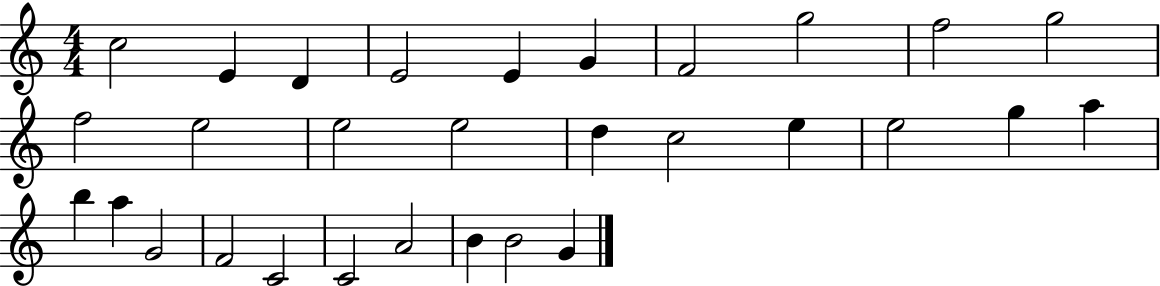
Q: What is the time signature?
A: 4/4